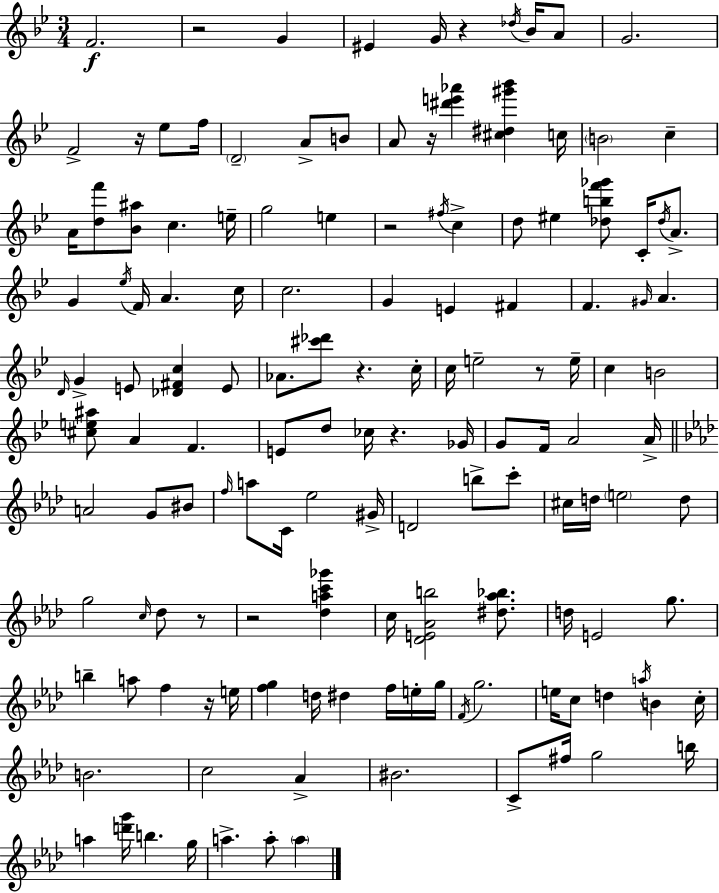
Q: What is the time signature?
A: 3/4